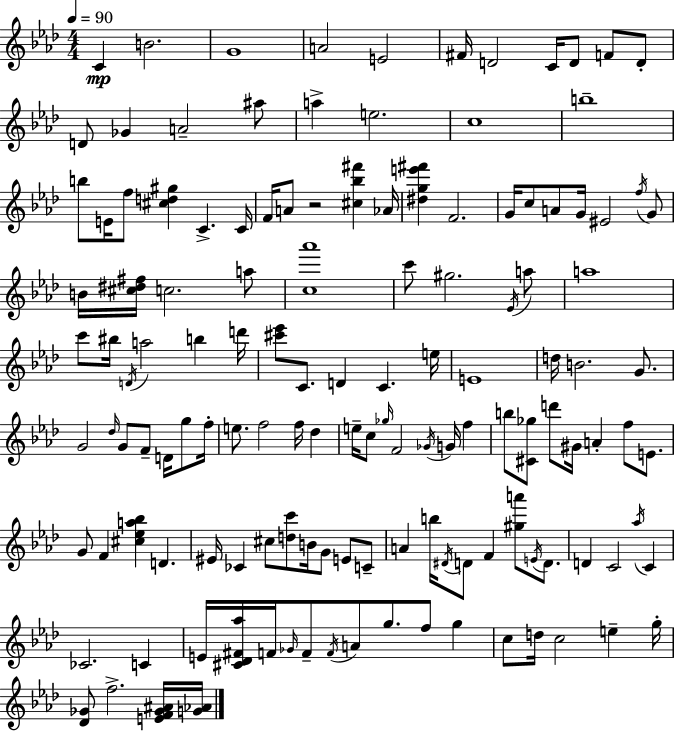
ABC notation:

X:1
T:
M:4/4
L:1/8
Q:1/4=90
K:Fm
!mp!C2 =B6 | G8 | =A4 =E4 | ^F/2 =D4 C/2 =D =F .=D |
=D _G2 !tenuto!=A4 ^a | !accent!=a2 =e6 | c8 | !tenuto!=b8 |
=b =E/2 f [^c=d^g]2 !accent!=C3 =C/2 | F/2 =A z4 [^cb^f']2 _A/2 | [^dg=e'^f']2 =F6 | G/2 c =A G/2 ^E4 {/f/2} G |
=B/2 [^c^d^f]/2 =c6 =a | [ca']8 | c' ^g6 {/E/2} =a | =a8 |
c' ^b/2 {/=D/2} =a4 =b2 =d'/2 | [^c'e'] =C3/2 =D2 =C3 =e/2 | =E8 | =d/2 =B6 G3/2 |
G4 {d/2} G !tenuto!F =D/2 g .f/2 | =e3/2 f4 f/2 d2 | !tenuto!=e/2 c {_g/2} F4 {/_G/2} =G/2 f2 | =b [^C_g] =d' ^G/2 .=A2 f =E3/2 |
G F2 [^ce=ab]2 =D3 | ^E/2 _C2 ^c [=d=c'] =B/2 G =E !tenuto!=C | =A2 =b/2 {/^D/2} =D F2 [^g=a'] {/=E/2} =D3/2 | =D2 C4 {/a/2} C2 |
_C6 =C2 | =E/2 [^CD^Fa]/2 =F/2 {_G/2} !tenuto!=F {/=F/2} =A =g3/2 =f =g2 | c =d/2 c4 !tenuto!=e2 .g/2 | [D_G] !accent!f6 [=EF_G^A]/2 [=G_A]/2 |]